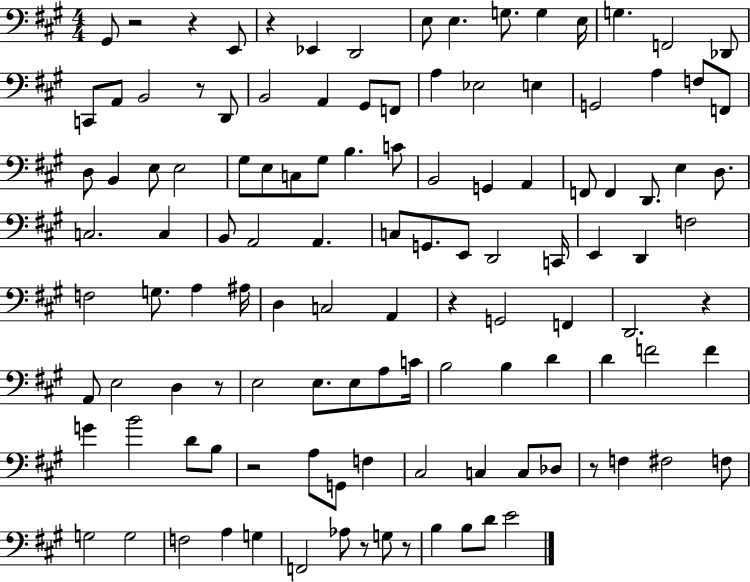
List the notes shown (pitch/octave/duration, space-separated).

G#2/e R/h R/q E2/e R/q Eb2/q D2/h E3/e E3/q. G3/e. G3/q E3/s G3/q. F2/h Db2/e C2/e A2/e B2/h R/e D2/e B2/h A2/q G#2/e F2/e A3/q Eb3/h E3/q G2/h A3/q F3/e F2/e D3/e B2/q E3/e E3/h G#3/e E3/e C3/e G#3/e B3/q. C4/e B2/h G2/q A2/q F2/e F2/q D2/e. E3/q D3/e. C3/h. C3/q B2/e A2/h A2/q. C3/e G2/e. E2/e D2/h C2/s E2/q D2/q F3/h F3/h G3/e. A3/q A#3/s D3/q C3/h A2/q R/q G2/h F2/q D2/h. R/q A2/e E3/h D3/q R/e E3/h E3/e. E3/e A3/e C4/s B3/h B3/q D4/q D4/q F4/h F4/q G4/q B4/h D4/e B3/e R/h A3/e G2/e F3/q C#3/h C3/q C3/e Db3/e R/e F3/q F#3/h F3/e G3/h G3/h F3/h A3/q G3/q F2/h Ab3/e R/e G3/e R/e B3/q B3/e D4/e E4/h